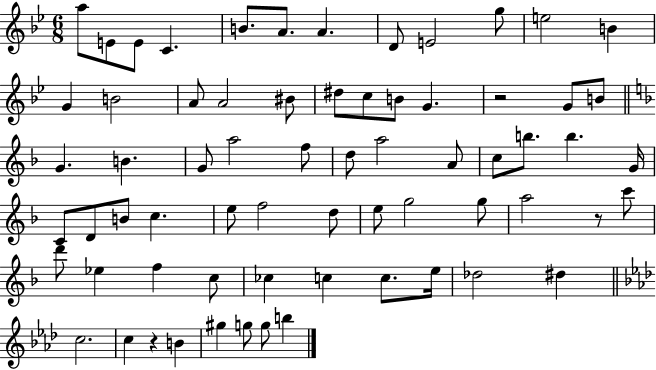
X:1
T:
M:6/8
L:1/8
K:Bb
a =E =E C3 | =B3/2 A3/2 A3 | D =E4 g | =e4 =B2 |
G2 =B4 | A A4 ^B | ^d c =B G3 | z4 G =B ||
K:F
G3 =B3 | G a4 f | d a4 A | c =b3/2 =b3 G/2 |
C D =B c3 | e f4 d | e g4 g | a4 z c' |
d' _e2 f2 c | _c2 =c2 =c3/2 e/2 | _d4 ^d2 ||
K:Ab
c6 | c2 z2 =B2 | ^g2 =g =g =b2 |]